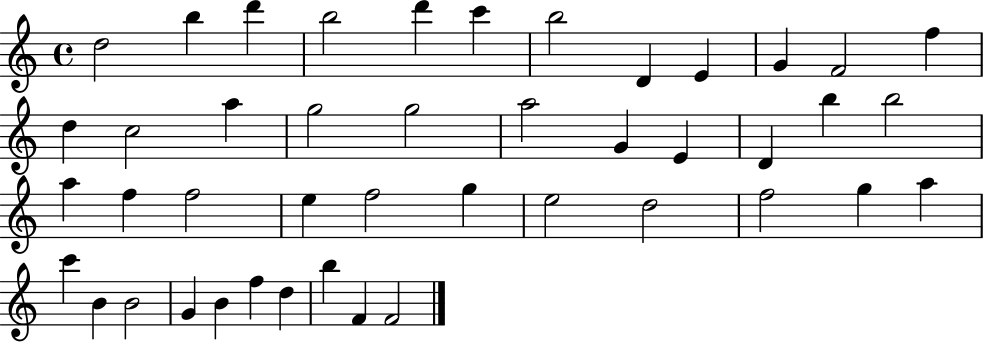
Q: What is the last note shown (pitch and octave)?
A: F4